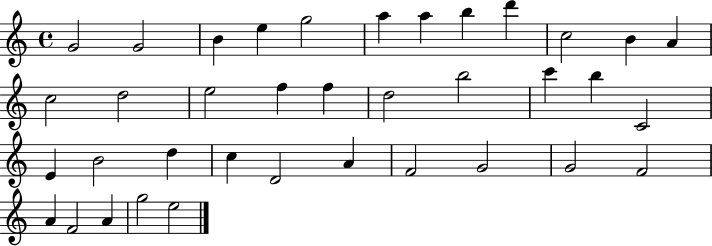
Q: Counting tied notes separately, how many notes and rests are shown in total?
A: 37